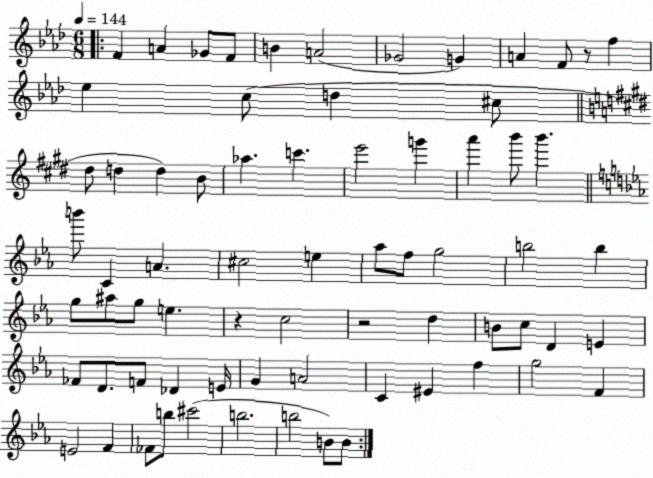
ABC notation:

X:1
T:
M:6/8
L:1/8
Q:1/4=144
K:Ab
|: F2 =A2 _G F | =B2 (=A4 | _G4 =G2) | =A2 F z f2 |
e2 (c =d2 ^c ||
K:E
d =d2 =d2) B | _a3 =c'3 | e'4 =g'2 | a'2 b' b'3 ||
K:Eb
=b' C2 =A3 | ^c4 =e2 | a f g4 | =b4 =b2 |
g ^a g =e3 | z2 c4 | z4 d2 | =B c D2 =E2 |
_F D3/2 =F _D2 =E/2 | G2 =A4 | C2 ^E2 f2 | g4 F2 |
=E4 F2 | _F =b (^c'4 | =b6 | =b4 =B) =B :|